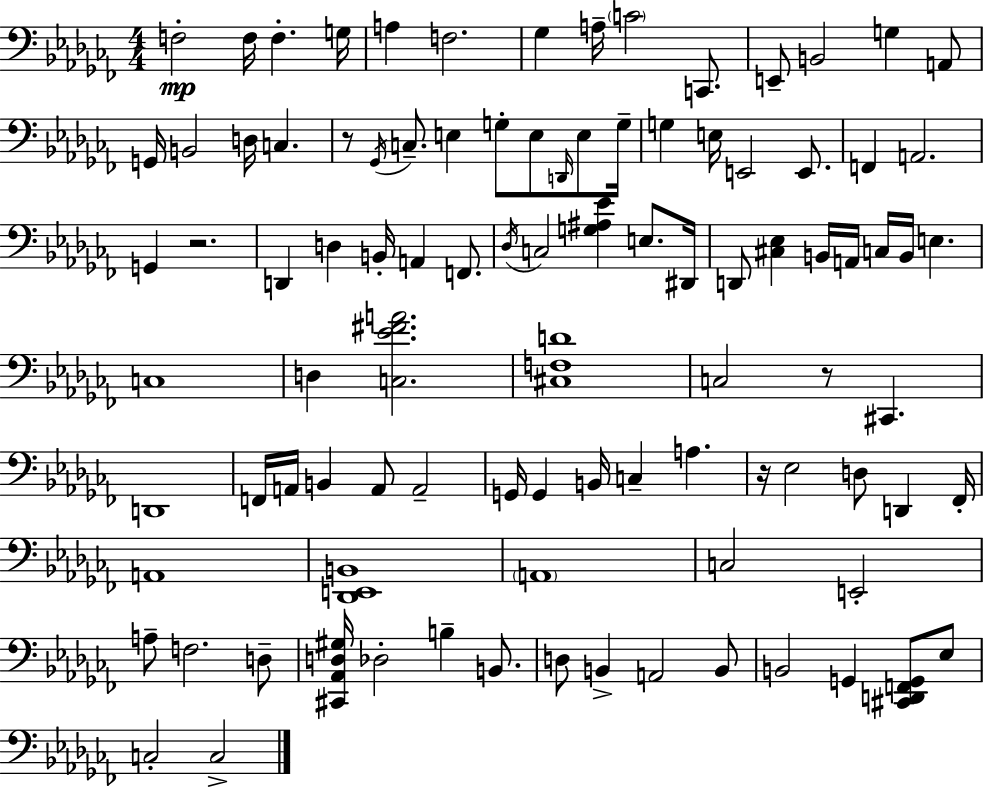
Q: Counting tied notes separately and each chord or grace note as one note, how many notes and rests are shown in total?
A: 97